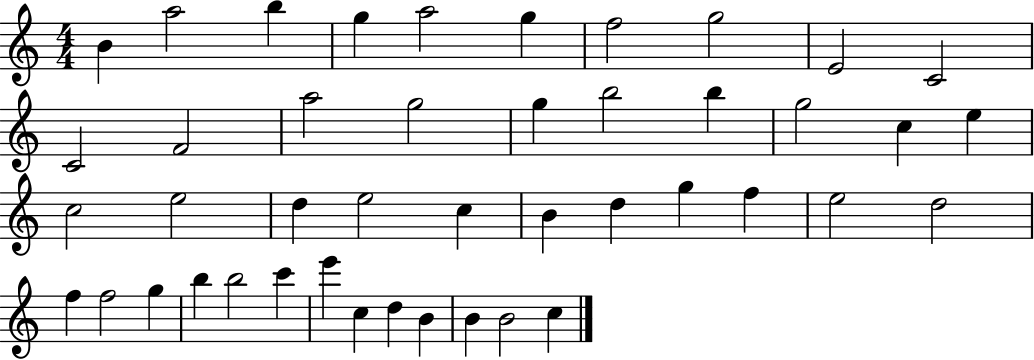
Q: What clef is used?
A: treble